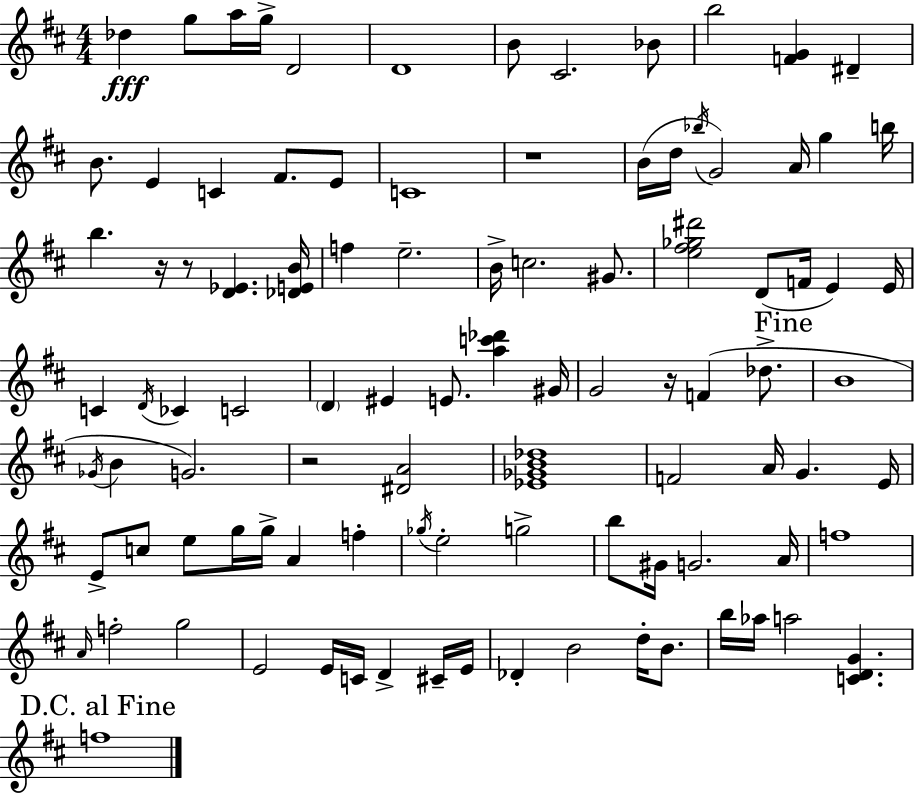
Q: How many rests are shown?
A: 5